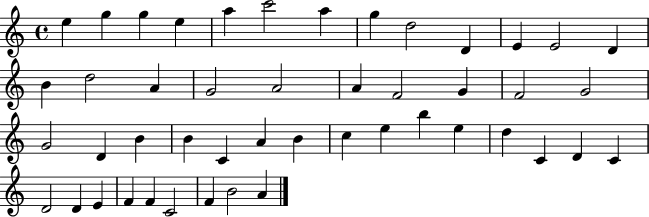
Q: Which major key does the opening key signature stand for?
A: C major